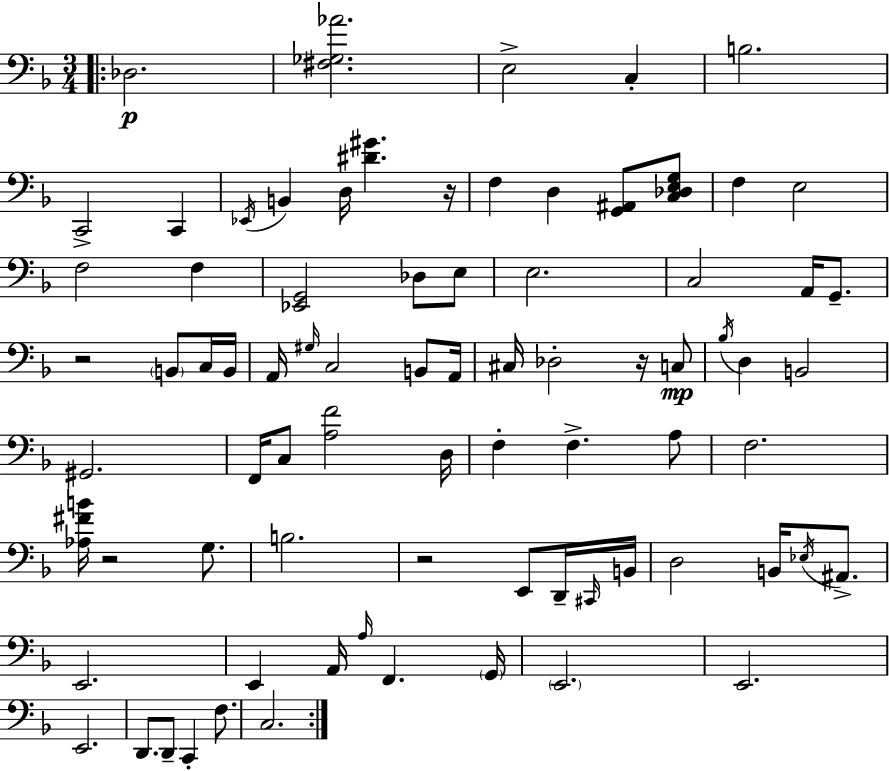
X:1
T:
M:3/4
L:1/8
K:Dm clef=bass
|: !p!_D,6 | [^F,_G,_A]6 | !accent!E,4 .C,2 | =B,6 |
!accent!C,,4 C,,2 | {/_E,,/2} =B,,2 D,/2 [^D^G]3 z/2 | F,2 D,2 [G,,^A,,] [C,_D,E,G,] | F,2 E,4 |
F,4 F,2 | [_E,,G,,]4 _D, =E, | E,6 | C,4 A,,/2 !tenuto!G,,3/2 |
z4 =B,, C,/2 =B,,/2 | A,,/2 {^G,/2} C,4 =B,, A,,/2 | ^C,/2 ._D,4 z/2 !mp!=C, | {/B,/2} D,2 =B,,4 |
^G,,6 | F,,/2 C, [A,F]4 D,/2 | .F,2 !accent!F,3 A, | F,6 |
[_A,^F=B]/2 z4 G,3/2 | =B,6 | z4 E,, !tenuto!D,,/2 {^C,,/2} =B,,/2 | D,4 =B,,/2 {/_E,/2} !accent!^A,,3/2 |
E,,6 | E,,2 A,,/2 {A,/2} F,,3 G,,/2 | E,,6 | E,,6 |
E,,6 | D,,3/2 !tenuto!D,, .C,,2 F,3/2 | C,6 :|